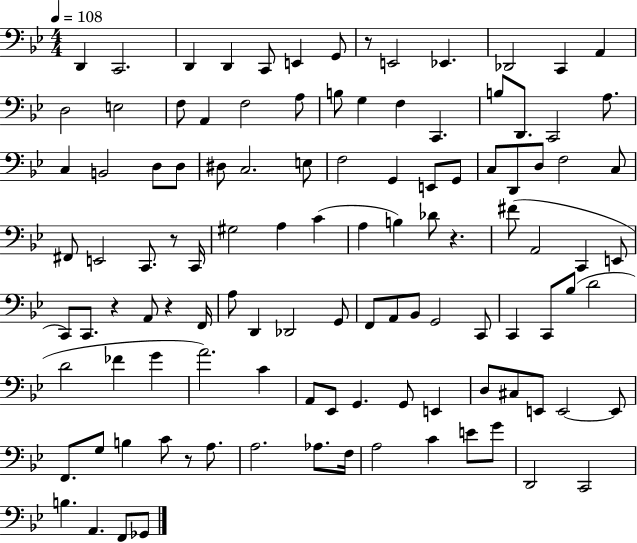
D2/q C2/h. D2/q D2/q C2/e E2/q G2/e R/e E2/h Eb2/q. Db2/h C2/q A2/q D3/h E3/h F3/e A2/q F3/h A3/e B3/e G3/q F3/q C2/q. B3/e D2/e. C2/h A3/e. C3/q B2/h D3/e D3/e D#3/e C3/h. E3/e F3/h G2/q E2/e G2/e C3/e D2/e D3/e F3/h C3/e F#2/e E2/h C2/e. R/e C2/s G#3/h A3/q C4/q A3/q B3/q Db4/e R/q. F#4/e A2/h C2/q E2/e C2/e C2/e. R/q A2/e R/q F2/s A3/e D2/q Db2/h G2/e F2/e A2/e Bb2/e G2/h C2/e C2/q C2/e Bb3/e D4/h D4/h Fb4/q G4/q A4/h. C4/q A2/e Eb2/e G2/q. G2/e E2/q D3/e C#3/e E2/e E2/h E2/e F2/e. G3/e B3/q C4/e R/e A3/e. A3/h. Ab3/e. F3/s A3/h C4/q E4/e G4/e D2/h C2/h B3/q. A2/q. F2/e Gb2/e